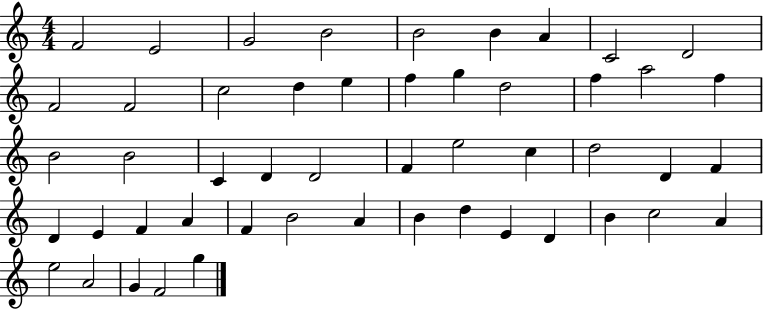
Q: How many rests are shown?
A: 0